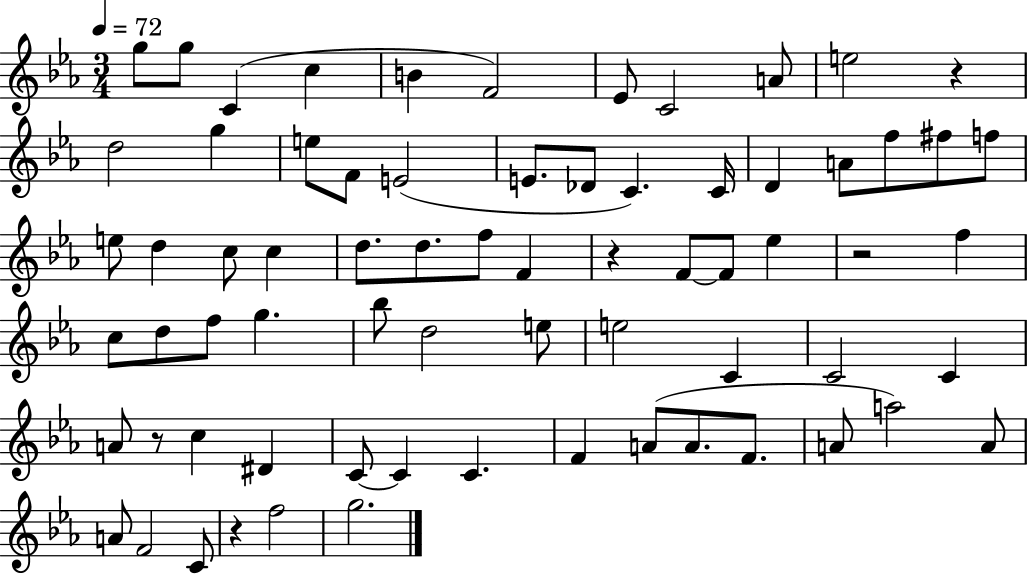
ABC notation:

X:1
T:
M:3/4
L:1/8
Q:1/4=72
K:Eb
g g (C2 c2 | =B2 F4) | E C4 =A | =e4 z2 |
d4 g2 | =e F (=E4 | =E3/2 _D C3) C/2 | D2 =A f ^f =f |
=e d2 c c2 | d3/2 d3/2 f F2 | z2 F- F e2 | z4 f2 |
c d f g3 | b d4 =e | =e4 C2 | C4 C2 |
=A z c2 ^D2 | C- C2 C3 | F2 (=A =A3/2 F3/2 | =A =a4) =A |
=A F4 C | z2 f4 | g6 |]